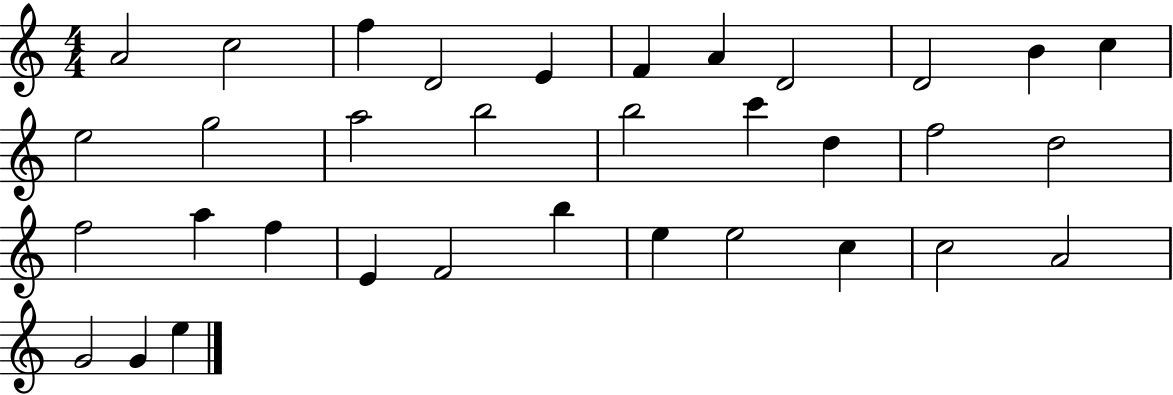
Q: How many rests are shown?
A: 0